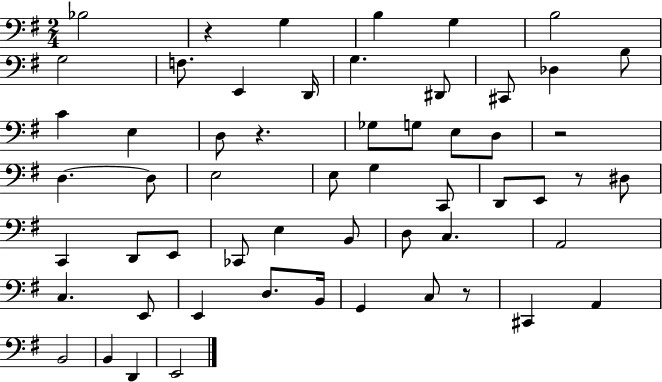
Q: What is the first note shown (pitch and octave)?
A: Bb3